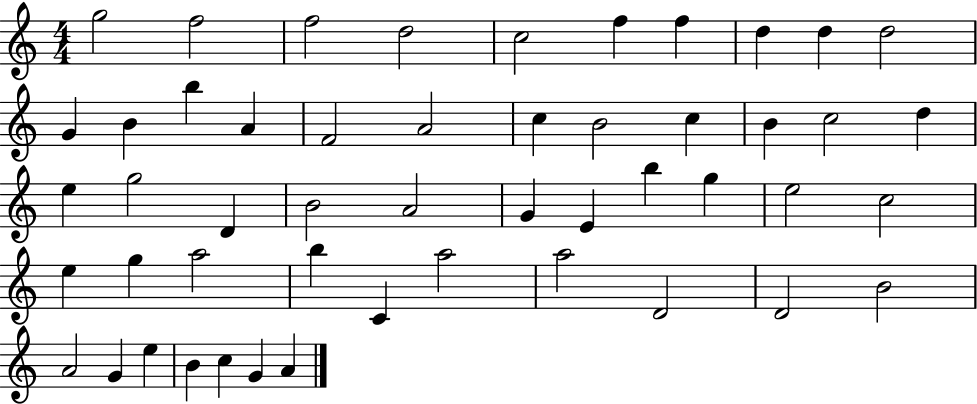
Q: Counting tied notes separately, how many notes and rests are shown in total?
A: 50